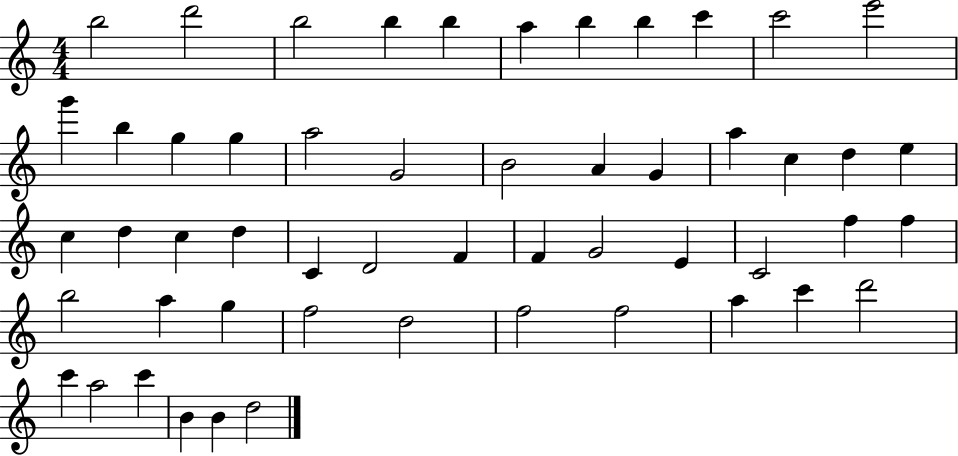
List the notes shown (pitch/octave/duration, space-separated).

B5/h D6/h B5/h B5/q B5/q A5/q B5/q B5/q C6/q C6/h E6/h G6/q B5/q G5/q G5/q A5/h G4/h B4/h A4/q G4/q A5/q C5/q D5/q E5/q C5/q D5/q C5/q D5/q C4/q D4/h F4/q F4/q G4/h E4/q C4/h F5/q F5/q B5/h A5/q G5/q F5/h D5/h F5/h F5/h A5/q C6/q D6/h C6/q A5/h C6/q B4/q B4/q D5/h